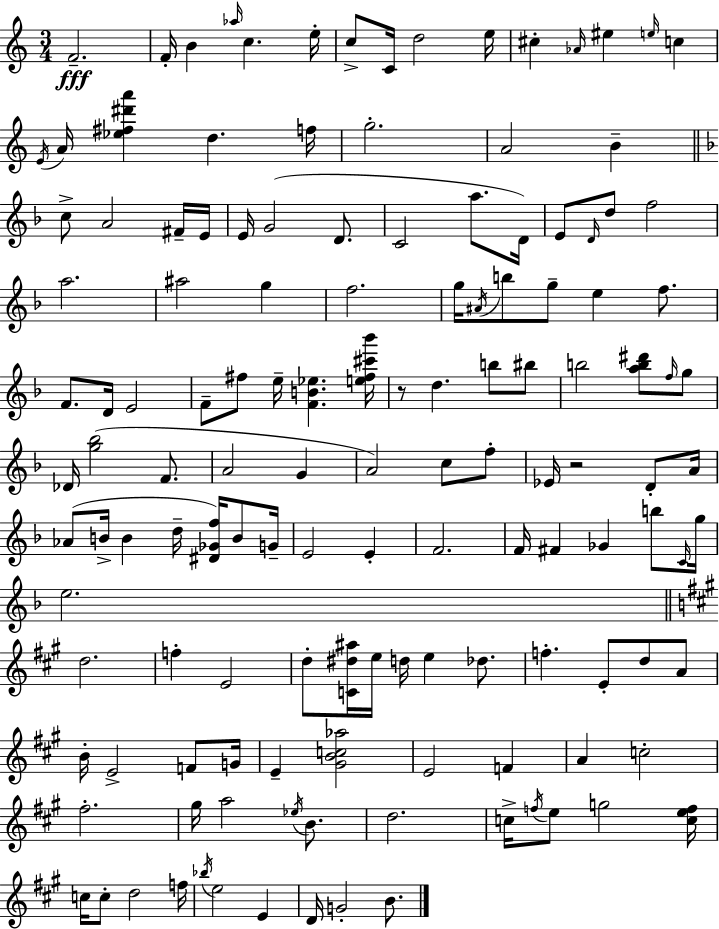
F4/h. F4/s B4/q {Ab5/s} C5/q. E5/s C5/e C4/s D5/h E5/s C#5/q {Ab4/s} E#5/q {E5/s} C5/q {E4/s} A4/s [Eb5,F#5,D#6,A6]/q D5/q. F5/s G5/h. A4/h B4/q C5/e A4/h F#4/s E4/s E4/s G4/h D4/e. C4/h A5/e. D4/s E4/e {D4/s} D5/e F5/h A5/h. A#5/h G5/q F5/h. G5/s {A#4/s} B5/e G5/e E5/q F5/e. F4/e. D4/s E4/h F4/e F#5/e E5/s [F4,B4,Eb5]/q. [E5,F#5,C#6,Bb6]/s R/e D5/q. B5/e B#5/e B5/h [A5,B5,D#6]/e {F5/s} G5/e Db4/s [G5,Bb5]/h F4/e. A4/h G4/q A4/h C5/e F5/e Eb4/s R/h D4/e A4/s Ab4/e B4/s B4/q D5/s [D#4,Gb4,F5]/s B4/e G4/s E4/h E4/q F4/h. F4/s F#4/q Gb4/q B5/e {C4/s} G5/s E5/h. D5/h. F5/q E4/h D5/e [C4,D#5,A#5]/s E5/s D5/s E5/q Db5/e. F5/q. E4/e D5/e A4/e B4/s E4/h F4/e G4/s E4/q [G#4,B4,C5,Ab5]/h E4/h F4/q A4/q C5/h F#5/h. G#5/s A5/h {Eb5/s} B4/e. D5/h. C5/s {F5/s} E5/e G5/h [C5,E5,F5]/s C5/s C5/e D5/h F5/s {Bb5/s} E5/h E4/q D4/s G4/h B4/e.